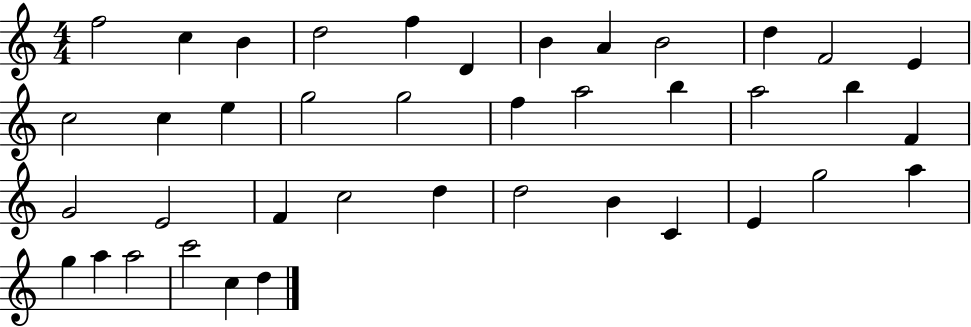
{
  \clef treble
  \numericTimeSignature
  \time 4/4
  \key c \major
  f''2 c''4 b'4 | d''2 f''4 d'4 | b'4 a'4 b'2 | d''4 f'2 e'4 | \break c''2 c''4 e''4 | g''2 g''2 | f''4 a''2 b''4 | a''2 b''4 f'4 | \break g'2 e'2 | f'4 c''2 d''4 | d''2 b'4 c'4 | e'4 g''2 a''4 | \break g''4 a''4 a''2 | c'''2 c''4 d''4 | \bar "|."
}